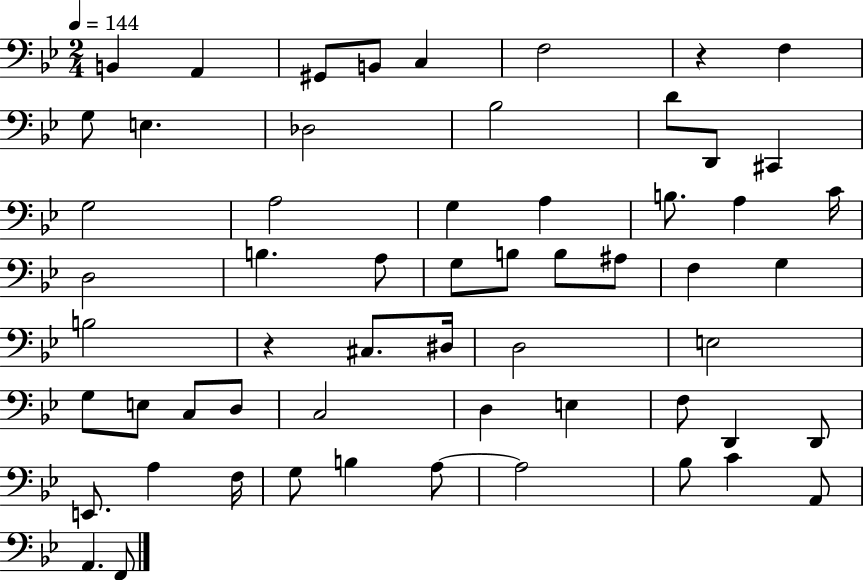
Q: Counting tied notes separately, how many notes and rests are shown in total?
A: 59